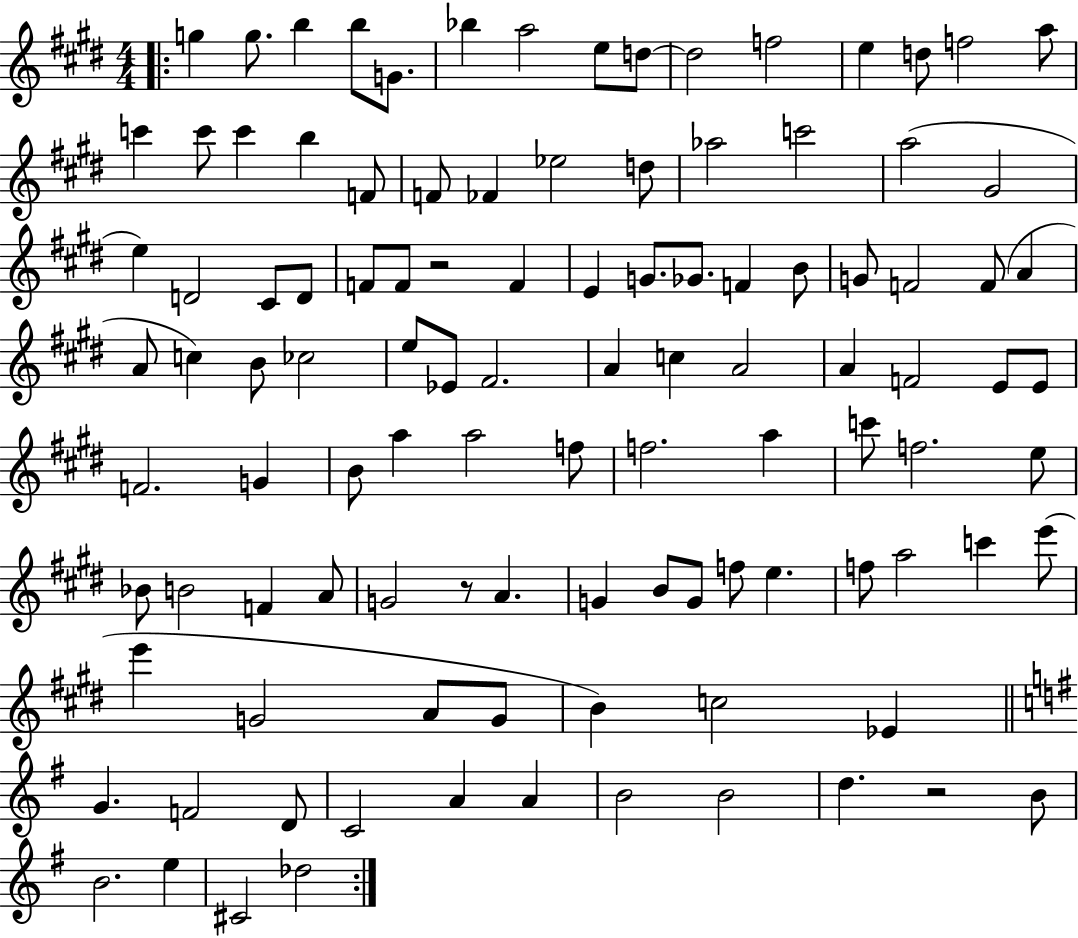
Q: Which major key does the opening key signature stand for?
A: E major